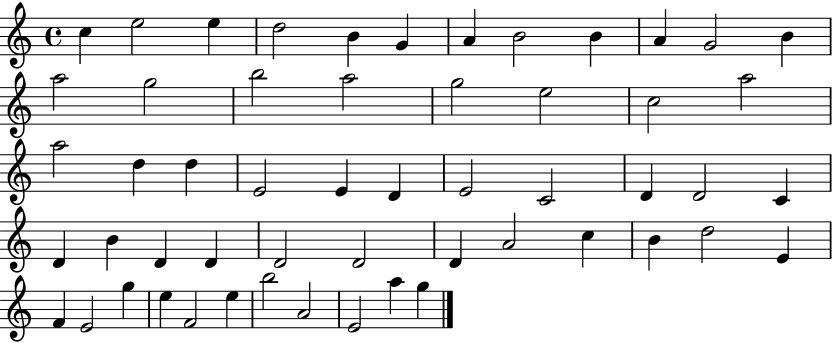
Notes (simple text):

C5/q E5/h E5/q D5/h B4/q G4/q A4/q B4/h B4/q A4/q G4/h B4/q A5/h G5/h B5/h A5/h G5/h E5/h C5/h A5/h A5/h D5/q D5/q E4/h E4/q D4/q E4/h C4/h D4/q D4/h C4/q D4/q B4/q D4/q D4/q D4/h D4/h D4/q A4/h C5/q B4/q D5/h E4/q F4/q E4/h G5/q E5/q F4/h E5/q B5/h A4/h E4/h A5/q G5/q